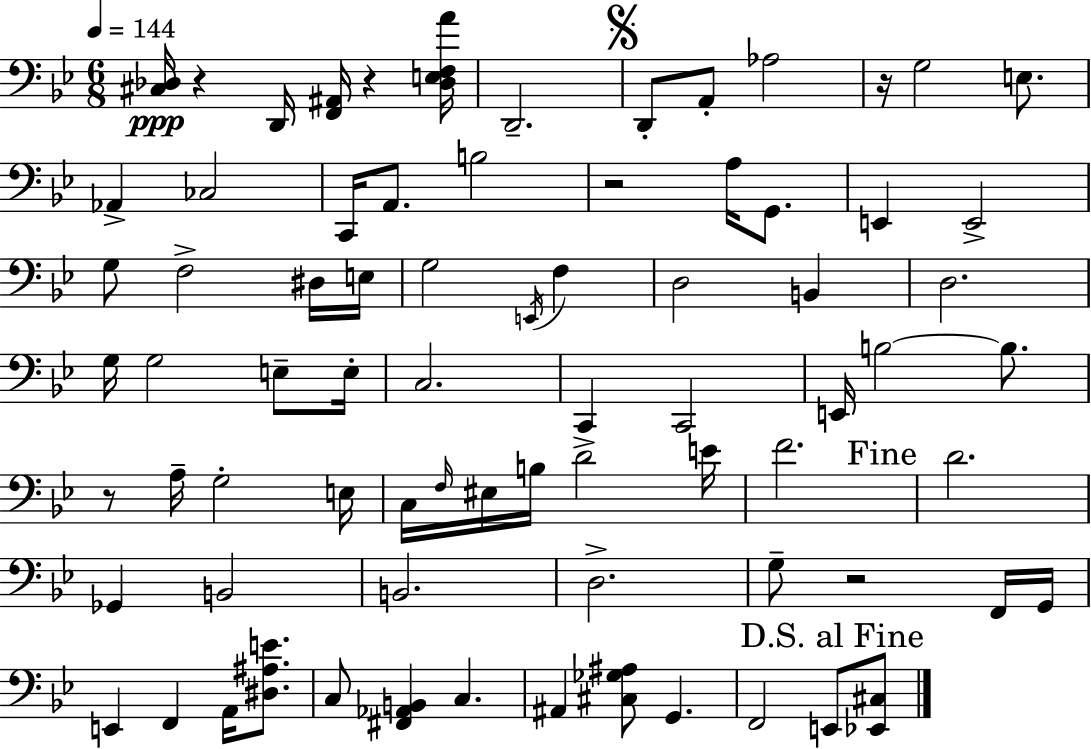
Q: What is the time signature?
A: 6/8